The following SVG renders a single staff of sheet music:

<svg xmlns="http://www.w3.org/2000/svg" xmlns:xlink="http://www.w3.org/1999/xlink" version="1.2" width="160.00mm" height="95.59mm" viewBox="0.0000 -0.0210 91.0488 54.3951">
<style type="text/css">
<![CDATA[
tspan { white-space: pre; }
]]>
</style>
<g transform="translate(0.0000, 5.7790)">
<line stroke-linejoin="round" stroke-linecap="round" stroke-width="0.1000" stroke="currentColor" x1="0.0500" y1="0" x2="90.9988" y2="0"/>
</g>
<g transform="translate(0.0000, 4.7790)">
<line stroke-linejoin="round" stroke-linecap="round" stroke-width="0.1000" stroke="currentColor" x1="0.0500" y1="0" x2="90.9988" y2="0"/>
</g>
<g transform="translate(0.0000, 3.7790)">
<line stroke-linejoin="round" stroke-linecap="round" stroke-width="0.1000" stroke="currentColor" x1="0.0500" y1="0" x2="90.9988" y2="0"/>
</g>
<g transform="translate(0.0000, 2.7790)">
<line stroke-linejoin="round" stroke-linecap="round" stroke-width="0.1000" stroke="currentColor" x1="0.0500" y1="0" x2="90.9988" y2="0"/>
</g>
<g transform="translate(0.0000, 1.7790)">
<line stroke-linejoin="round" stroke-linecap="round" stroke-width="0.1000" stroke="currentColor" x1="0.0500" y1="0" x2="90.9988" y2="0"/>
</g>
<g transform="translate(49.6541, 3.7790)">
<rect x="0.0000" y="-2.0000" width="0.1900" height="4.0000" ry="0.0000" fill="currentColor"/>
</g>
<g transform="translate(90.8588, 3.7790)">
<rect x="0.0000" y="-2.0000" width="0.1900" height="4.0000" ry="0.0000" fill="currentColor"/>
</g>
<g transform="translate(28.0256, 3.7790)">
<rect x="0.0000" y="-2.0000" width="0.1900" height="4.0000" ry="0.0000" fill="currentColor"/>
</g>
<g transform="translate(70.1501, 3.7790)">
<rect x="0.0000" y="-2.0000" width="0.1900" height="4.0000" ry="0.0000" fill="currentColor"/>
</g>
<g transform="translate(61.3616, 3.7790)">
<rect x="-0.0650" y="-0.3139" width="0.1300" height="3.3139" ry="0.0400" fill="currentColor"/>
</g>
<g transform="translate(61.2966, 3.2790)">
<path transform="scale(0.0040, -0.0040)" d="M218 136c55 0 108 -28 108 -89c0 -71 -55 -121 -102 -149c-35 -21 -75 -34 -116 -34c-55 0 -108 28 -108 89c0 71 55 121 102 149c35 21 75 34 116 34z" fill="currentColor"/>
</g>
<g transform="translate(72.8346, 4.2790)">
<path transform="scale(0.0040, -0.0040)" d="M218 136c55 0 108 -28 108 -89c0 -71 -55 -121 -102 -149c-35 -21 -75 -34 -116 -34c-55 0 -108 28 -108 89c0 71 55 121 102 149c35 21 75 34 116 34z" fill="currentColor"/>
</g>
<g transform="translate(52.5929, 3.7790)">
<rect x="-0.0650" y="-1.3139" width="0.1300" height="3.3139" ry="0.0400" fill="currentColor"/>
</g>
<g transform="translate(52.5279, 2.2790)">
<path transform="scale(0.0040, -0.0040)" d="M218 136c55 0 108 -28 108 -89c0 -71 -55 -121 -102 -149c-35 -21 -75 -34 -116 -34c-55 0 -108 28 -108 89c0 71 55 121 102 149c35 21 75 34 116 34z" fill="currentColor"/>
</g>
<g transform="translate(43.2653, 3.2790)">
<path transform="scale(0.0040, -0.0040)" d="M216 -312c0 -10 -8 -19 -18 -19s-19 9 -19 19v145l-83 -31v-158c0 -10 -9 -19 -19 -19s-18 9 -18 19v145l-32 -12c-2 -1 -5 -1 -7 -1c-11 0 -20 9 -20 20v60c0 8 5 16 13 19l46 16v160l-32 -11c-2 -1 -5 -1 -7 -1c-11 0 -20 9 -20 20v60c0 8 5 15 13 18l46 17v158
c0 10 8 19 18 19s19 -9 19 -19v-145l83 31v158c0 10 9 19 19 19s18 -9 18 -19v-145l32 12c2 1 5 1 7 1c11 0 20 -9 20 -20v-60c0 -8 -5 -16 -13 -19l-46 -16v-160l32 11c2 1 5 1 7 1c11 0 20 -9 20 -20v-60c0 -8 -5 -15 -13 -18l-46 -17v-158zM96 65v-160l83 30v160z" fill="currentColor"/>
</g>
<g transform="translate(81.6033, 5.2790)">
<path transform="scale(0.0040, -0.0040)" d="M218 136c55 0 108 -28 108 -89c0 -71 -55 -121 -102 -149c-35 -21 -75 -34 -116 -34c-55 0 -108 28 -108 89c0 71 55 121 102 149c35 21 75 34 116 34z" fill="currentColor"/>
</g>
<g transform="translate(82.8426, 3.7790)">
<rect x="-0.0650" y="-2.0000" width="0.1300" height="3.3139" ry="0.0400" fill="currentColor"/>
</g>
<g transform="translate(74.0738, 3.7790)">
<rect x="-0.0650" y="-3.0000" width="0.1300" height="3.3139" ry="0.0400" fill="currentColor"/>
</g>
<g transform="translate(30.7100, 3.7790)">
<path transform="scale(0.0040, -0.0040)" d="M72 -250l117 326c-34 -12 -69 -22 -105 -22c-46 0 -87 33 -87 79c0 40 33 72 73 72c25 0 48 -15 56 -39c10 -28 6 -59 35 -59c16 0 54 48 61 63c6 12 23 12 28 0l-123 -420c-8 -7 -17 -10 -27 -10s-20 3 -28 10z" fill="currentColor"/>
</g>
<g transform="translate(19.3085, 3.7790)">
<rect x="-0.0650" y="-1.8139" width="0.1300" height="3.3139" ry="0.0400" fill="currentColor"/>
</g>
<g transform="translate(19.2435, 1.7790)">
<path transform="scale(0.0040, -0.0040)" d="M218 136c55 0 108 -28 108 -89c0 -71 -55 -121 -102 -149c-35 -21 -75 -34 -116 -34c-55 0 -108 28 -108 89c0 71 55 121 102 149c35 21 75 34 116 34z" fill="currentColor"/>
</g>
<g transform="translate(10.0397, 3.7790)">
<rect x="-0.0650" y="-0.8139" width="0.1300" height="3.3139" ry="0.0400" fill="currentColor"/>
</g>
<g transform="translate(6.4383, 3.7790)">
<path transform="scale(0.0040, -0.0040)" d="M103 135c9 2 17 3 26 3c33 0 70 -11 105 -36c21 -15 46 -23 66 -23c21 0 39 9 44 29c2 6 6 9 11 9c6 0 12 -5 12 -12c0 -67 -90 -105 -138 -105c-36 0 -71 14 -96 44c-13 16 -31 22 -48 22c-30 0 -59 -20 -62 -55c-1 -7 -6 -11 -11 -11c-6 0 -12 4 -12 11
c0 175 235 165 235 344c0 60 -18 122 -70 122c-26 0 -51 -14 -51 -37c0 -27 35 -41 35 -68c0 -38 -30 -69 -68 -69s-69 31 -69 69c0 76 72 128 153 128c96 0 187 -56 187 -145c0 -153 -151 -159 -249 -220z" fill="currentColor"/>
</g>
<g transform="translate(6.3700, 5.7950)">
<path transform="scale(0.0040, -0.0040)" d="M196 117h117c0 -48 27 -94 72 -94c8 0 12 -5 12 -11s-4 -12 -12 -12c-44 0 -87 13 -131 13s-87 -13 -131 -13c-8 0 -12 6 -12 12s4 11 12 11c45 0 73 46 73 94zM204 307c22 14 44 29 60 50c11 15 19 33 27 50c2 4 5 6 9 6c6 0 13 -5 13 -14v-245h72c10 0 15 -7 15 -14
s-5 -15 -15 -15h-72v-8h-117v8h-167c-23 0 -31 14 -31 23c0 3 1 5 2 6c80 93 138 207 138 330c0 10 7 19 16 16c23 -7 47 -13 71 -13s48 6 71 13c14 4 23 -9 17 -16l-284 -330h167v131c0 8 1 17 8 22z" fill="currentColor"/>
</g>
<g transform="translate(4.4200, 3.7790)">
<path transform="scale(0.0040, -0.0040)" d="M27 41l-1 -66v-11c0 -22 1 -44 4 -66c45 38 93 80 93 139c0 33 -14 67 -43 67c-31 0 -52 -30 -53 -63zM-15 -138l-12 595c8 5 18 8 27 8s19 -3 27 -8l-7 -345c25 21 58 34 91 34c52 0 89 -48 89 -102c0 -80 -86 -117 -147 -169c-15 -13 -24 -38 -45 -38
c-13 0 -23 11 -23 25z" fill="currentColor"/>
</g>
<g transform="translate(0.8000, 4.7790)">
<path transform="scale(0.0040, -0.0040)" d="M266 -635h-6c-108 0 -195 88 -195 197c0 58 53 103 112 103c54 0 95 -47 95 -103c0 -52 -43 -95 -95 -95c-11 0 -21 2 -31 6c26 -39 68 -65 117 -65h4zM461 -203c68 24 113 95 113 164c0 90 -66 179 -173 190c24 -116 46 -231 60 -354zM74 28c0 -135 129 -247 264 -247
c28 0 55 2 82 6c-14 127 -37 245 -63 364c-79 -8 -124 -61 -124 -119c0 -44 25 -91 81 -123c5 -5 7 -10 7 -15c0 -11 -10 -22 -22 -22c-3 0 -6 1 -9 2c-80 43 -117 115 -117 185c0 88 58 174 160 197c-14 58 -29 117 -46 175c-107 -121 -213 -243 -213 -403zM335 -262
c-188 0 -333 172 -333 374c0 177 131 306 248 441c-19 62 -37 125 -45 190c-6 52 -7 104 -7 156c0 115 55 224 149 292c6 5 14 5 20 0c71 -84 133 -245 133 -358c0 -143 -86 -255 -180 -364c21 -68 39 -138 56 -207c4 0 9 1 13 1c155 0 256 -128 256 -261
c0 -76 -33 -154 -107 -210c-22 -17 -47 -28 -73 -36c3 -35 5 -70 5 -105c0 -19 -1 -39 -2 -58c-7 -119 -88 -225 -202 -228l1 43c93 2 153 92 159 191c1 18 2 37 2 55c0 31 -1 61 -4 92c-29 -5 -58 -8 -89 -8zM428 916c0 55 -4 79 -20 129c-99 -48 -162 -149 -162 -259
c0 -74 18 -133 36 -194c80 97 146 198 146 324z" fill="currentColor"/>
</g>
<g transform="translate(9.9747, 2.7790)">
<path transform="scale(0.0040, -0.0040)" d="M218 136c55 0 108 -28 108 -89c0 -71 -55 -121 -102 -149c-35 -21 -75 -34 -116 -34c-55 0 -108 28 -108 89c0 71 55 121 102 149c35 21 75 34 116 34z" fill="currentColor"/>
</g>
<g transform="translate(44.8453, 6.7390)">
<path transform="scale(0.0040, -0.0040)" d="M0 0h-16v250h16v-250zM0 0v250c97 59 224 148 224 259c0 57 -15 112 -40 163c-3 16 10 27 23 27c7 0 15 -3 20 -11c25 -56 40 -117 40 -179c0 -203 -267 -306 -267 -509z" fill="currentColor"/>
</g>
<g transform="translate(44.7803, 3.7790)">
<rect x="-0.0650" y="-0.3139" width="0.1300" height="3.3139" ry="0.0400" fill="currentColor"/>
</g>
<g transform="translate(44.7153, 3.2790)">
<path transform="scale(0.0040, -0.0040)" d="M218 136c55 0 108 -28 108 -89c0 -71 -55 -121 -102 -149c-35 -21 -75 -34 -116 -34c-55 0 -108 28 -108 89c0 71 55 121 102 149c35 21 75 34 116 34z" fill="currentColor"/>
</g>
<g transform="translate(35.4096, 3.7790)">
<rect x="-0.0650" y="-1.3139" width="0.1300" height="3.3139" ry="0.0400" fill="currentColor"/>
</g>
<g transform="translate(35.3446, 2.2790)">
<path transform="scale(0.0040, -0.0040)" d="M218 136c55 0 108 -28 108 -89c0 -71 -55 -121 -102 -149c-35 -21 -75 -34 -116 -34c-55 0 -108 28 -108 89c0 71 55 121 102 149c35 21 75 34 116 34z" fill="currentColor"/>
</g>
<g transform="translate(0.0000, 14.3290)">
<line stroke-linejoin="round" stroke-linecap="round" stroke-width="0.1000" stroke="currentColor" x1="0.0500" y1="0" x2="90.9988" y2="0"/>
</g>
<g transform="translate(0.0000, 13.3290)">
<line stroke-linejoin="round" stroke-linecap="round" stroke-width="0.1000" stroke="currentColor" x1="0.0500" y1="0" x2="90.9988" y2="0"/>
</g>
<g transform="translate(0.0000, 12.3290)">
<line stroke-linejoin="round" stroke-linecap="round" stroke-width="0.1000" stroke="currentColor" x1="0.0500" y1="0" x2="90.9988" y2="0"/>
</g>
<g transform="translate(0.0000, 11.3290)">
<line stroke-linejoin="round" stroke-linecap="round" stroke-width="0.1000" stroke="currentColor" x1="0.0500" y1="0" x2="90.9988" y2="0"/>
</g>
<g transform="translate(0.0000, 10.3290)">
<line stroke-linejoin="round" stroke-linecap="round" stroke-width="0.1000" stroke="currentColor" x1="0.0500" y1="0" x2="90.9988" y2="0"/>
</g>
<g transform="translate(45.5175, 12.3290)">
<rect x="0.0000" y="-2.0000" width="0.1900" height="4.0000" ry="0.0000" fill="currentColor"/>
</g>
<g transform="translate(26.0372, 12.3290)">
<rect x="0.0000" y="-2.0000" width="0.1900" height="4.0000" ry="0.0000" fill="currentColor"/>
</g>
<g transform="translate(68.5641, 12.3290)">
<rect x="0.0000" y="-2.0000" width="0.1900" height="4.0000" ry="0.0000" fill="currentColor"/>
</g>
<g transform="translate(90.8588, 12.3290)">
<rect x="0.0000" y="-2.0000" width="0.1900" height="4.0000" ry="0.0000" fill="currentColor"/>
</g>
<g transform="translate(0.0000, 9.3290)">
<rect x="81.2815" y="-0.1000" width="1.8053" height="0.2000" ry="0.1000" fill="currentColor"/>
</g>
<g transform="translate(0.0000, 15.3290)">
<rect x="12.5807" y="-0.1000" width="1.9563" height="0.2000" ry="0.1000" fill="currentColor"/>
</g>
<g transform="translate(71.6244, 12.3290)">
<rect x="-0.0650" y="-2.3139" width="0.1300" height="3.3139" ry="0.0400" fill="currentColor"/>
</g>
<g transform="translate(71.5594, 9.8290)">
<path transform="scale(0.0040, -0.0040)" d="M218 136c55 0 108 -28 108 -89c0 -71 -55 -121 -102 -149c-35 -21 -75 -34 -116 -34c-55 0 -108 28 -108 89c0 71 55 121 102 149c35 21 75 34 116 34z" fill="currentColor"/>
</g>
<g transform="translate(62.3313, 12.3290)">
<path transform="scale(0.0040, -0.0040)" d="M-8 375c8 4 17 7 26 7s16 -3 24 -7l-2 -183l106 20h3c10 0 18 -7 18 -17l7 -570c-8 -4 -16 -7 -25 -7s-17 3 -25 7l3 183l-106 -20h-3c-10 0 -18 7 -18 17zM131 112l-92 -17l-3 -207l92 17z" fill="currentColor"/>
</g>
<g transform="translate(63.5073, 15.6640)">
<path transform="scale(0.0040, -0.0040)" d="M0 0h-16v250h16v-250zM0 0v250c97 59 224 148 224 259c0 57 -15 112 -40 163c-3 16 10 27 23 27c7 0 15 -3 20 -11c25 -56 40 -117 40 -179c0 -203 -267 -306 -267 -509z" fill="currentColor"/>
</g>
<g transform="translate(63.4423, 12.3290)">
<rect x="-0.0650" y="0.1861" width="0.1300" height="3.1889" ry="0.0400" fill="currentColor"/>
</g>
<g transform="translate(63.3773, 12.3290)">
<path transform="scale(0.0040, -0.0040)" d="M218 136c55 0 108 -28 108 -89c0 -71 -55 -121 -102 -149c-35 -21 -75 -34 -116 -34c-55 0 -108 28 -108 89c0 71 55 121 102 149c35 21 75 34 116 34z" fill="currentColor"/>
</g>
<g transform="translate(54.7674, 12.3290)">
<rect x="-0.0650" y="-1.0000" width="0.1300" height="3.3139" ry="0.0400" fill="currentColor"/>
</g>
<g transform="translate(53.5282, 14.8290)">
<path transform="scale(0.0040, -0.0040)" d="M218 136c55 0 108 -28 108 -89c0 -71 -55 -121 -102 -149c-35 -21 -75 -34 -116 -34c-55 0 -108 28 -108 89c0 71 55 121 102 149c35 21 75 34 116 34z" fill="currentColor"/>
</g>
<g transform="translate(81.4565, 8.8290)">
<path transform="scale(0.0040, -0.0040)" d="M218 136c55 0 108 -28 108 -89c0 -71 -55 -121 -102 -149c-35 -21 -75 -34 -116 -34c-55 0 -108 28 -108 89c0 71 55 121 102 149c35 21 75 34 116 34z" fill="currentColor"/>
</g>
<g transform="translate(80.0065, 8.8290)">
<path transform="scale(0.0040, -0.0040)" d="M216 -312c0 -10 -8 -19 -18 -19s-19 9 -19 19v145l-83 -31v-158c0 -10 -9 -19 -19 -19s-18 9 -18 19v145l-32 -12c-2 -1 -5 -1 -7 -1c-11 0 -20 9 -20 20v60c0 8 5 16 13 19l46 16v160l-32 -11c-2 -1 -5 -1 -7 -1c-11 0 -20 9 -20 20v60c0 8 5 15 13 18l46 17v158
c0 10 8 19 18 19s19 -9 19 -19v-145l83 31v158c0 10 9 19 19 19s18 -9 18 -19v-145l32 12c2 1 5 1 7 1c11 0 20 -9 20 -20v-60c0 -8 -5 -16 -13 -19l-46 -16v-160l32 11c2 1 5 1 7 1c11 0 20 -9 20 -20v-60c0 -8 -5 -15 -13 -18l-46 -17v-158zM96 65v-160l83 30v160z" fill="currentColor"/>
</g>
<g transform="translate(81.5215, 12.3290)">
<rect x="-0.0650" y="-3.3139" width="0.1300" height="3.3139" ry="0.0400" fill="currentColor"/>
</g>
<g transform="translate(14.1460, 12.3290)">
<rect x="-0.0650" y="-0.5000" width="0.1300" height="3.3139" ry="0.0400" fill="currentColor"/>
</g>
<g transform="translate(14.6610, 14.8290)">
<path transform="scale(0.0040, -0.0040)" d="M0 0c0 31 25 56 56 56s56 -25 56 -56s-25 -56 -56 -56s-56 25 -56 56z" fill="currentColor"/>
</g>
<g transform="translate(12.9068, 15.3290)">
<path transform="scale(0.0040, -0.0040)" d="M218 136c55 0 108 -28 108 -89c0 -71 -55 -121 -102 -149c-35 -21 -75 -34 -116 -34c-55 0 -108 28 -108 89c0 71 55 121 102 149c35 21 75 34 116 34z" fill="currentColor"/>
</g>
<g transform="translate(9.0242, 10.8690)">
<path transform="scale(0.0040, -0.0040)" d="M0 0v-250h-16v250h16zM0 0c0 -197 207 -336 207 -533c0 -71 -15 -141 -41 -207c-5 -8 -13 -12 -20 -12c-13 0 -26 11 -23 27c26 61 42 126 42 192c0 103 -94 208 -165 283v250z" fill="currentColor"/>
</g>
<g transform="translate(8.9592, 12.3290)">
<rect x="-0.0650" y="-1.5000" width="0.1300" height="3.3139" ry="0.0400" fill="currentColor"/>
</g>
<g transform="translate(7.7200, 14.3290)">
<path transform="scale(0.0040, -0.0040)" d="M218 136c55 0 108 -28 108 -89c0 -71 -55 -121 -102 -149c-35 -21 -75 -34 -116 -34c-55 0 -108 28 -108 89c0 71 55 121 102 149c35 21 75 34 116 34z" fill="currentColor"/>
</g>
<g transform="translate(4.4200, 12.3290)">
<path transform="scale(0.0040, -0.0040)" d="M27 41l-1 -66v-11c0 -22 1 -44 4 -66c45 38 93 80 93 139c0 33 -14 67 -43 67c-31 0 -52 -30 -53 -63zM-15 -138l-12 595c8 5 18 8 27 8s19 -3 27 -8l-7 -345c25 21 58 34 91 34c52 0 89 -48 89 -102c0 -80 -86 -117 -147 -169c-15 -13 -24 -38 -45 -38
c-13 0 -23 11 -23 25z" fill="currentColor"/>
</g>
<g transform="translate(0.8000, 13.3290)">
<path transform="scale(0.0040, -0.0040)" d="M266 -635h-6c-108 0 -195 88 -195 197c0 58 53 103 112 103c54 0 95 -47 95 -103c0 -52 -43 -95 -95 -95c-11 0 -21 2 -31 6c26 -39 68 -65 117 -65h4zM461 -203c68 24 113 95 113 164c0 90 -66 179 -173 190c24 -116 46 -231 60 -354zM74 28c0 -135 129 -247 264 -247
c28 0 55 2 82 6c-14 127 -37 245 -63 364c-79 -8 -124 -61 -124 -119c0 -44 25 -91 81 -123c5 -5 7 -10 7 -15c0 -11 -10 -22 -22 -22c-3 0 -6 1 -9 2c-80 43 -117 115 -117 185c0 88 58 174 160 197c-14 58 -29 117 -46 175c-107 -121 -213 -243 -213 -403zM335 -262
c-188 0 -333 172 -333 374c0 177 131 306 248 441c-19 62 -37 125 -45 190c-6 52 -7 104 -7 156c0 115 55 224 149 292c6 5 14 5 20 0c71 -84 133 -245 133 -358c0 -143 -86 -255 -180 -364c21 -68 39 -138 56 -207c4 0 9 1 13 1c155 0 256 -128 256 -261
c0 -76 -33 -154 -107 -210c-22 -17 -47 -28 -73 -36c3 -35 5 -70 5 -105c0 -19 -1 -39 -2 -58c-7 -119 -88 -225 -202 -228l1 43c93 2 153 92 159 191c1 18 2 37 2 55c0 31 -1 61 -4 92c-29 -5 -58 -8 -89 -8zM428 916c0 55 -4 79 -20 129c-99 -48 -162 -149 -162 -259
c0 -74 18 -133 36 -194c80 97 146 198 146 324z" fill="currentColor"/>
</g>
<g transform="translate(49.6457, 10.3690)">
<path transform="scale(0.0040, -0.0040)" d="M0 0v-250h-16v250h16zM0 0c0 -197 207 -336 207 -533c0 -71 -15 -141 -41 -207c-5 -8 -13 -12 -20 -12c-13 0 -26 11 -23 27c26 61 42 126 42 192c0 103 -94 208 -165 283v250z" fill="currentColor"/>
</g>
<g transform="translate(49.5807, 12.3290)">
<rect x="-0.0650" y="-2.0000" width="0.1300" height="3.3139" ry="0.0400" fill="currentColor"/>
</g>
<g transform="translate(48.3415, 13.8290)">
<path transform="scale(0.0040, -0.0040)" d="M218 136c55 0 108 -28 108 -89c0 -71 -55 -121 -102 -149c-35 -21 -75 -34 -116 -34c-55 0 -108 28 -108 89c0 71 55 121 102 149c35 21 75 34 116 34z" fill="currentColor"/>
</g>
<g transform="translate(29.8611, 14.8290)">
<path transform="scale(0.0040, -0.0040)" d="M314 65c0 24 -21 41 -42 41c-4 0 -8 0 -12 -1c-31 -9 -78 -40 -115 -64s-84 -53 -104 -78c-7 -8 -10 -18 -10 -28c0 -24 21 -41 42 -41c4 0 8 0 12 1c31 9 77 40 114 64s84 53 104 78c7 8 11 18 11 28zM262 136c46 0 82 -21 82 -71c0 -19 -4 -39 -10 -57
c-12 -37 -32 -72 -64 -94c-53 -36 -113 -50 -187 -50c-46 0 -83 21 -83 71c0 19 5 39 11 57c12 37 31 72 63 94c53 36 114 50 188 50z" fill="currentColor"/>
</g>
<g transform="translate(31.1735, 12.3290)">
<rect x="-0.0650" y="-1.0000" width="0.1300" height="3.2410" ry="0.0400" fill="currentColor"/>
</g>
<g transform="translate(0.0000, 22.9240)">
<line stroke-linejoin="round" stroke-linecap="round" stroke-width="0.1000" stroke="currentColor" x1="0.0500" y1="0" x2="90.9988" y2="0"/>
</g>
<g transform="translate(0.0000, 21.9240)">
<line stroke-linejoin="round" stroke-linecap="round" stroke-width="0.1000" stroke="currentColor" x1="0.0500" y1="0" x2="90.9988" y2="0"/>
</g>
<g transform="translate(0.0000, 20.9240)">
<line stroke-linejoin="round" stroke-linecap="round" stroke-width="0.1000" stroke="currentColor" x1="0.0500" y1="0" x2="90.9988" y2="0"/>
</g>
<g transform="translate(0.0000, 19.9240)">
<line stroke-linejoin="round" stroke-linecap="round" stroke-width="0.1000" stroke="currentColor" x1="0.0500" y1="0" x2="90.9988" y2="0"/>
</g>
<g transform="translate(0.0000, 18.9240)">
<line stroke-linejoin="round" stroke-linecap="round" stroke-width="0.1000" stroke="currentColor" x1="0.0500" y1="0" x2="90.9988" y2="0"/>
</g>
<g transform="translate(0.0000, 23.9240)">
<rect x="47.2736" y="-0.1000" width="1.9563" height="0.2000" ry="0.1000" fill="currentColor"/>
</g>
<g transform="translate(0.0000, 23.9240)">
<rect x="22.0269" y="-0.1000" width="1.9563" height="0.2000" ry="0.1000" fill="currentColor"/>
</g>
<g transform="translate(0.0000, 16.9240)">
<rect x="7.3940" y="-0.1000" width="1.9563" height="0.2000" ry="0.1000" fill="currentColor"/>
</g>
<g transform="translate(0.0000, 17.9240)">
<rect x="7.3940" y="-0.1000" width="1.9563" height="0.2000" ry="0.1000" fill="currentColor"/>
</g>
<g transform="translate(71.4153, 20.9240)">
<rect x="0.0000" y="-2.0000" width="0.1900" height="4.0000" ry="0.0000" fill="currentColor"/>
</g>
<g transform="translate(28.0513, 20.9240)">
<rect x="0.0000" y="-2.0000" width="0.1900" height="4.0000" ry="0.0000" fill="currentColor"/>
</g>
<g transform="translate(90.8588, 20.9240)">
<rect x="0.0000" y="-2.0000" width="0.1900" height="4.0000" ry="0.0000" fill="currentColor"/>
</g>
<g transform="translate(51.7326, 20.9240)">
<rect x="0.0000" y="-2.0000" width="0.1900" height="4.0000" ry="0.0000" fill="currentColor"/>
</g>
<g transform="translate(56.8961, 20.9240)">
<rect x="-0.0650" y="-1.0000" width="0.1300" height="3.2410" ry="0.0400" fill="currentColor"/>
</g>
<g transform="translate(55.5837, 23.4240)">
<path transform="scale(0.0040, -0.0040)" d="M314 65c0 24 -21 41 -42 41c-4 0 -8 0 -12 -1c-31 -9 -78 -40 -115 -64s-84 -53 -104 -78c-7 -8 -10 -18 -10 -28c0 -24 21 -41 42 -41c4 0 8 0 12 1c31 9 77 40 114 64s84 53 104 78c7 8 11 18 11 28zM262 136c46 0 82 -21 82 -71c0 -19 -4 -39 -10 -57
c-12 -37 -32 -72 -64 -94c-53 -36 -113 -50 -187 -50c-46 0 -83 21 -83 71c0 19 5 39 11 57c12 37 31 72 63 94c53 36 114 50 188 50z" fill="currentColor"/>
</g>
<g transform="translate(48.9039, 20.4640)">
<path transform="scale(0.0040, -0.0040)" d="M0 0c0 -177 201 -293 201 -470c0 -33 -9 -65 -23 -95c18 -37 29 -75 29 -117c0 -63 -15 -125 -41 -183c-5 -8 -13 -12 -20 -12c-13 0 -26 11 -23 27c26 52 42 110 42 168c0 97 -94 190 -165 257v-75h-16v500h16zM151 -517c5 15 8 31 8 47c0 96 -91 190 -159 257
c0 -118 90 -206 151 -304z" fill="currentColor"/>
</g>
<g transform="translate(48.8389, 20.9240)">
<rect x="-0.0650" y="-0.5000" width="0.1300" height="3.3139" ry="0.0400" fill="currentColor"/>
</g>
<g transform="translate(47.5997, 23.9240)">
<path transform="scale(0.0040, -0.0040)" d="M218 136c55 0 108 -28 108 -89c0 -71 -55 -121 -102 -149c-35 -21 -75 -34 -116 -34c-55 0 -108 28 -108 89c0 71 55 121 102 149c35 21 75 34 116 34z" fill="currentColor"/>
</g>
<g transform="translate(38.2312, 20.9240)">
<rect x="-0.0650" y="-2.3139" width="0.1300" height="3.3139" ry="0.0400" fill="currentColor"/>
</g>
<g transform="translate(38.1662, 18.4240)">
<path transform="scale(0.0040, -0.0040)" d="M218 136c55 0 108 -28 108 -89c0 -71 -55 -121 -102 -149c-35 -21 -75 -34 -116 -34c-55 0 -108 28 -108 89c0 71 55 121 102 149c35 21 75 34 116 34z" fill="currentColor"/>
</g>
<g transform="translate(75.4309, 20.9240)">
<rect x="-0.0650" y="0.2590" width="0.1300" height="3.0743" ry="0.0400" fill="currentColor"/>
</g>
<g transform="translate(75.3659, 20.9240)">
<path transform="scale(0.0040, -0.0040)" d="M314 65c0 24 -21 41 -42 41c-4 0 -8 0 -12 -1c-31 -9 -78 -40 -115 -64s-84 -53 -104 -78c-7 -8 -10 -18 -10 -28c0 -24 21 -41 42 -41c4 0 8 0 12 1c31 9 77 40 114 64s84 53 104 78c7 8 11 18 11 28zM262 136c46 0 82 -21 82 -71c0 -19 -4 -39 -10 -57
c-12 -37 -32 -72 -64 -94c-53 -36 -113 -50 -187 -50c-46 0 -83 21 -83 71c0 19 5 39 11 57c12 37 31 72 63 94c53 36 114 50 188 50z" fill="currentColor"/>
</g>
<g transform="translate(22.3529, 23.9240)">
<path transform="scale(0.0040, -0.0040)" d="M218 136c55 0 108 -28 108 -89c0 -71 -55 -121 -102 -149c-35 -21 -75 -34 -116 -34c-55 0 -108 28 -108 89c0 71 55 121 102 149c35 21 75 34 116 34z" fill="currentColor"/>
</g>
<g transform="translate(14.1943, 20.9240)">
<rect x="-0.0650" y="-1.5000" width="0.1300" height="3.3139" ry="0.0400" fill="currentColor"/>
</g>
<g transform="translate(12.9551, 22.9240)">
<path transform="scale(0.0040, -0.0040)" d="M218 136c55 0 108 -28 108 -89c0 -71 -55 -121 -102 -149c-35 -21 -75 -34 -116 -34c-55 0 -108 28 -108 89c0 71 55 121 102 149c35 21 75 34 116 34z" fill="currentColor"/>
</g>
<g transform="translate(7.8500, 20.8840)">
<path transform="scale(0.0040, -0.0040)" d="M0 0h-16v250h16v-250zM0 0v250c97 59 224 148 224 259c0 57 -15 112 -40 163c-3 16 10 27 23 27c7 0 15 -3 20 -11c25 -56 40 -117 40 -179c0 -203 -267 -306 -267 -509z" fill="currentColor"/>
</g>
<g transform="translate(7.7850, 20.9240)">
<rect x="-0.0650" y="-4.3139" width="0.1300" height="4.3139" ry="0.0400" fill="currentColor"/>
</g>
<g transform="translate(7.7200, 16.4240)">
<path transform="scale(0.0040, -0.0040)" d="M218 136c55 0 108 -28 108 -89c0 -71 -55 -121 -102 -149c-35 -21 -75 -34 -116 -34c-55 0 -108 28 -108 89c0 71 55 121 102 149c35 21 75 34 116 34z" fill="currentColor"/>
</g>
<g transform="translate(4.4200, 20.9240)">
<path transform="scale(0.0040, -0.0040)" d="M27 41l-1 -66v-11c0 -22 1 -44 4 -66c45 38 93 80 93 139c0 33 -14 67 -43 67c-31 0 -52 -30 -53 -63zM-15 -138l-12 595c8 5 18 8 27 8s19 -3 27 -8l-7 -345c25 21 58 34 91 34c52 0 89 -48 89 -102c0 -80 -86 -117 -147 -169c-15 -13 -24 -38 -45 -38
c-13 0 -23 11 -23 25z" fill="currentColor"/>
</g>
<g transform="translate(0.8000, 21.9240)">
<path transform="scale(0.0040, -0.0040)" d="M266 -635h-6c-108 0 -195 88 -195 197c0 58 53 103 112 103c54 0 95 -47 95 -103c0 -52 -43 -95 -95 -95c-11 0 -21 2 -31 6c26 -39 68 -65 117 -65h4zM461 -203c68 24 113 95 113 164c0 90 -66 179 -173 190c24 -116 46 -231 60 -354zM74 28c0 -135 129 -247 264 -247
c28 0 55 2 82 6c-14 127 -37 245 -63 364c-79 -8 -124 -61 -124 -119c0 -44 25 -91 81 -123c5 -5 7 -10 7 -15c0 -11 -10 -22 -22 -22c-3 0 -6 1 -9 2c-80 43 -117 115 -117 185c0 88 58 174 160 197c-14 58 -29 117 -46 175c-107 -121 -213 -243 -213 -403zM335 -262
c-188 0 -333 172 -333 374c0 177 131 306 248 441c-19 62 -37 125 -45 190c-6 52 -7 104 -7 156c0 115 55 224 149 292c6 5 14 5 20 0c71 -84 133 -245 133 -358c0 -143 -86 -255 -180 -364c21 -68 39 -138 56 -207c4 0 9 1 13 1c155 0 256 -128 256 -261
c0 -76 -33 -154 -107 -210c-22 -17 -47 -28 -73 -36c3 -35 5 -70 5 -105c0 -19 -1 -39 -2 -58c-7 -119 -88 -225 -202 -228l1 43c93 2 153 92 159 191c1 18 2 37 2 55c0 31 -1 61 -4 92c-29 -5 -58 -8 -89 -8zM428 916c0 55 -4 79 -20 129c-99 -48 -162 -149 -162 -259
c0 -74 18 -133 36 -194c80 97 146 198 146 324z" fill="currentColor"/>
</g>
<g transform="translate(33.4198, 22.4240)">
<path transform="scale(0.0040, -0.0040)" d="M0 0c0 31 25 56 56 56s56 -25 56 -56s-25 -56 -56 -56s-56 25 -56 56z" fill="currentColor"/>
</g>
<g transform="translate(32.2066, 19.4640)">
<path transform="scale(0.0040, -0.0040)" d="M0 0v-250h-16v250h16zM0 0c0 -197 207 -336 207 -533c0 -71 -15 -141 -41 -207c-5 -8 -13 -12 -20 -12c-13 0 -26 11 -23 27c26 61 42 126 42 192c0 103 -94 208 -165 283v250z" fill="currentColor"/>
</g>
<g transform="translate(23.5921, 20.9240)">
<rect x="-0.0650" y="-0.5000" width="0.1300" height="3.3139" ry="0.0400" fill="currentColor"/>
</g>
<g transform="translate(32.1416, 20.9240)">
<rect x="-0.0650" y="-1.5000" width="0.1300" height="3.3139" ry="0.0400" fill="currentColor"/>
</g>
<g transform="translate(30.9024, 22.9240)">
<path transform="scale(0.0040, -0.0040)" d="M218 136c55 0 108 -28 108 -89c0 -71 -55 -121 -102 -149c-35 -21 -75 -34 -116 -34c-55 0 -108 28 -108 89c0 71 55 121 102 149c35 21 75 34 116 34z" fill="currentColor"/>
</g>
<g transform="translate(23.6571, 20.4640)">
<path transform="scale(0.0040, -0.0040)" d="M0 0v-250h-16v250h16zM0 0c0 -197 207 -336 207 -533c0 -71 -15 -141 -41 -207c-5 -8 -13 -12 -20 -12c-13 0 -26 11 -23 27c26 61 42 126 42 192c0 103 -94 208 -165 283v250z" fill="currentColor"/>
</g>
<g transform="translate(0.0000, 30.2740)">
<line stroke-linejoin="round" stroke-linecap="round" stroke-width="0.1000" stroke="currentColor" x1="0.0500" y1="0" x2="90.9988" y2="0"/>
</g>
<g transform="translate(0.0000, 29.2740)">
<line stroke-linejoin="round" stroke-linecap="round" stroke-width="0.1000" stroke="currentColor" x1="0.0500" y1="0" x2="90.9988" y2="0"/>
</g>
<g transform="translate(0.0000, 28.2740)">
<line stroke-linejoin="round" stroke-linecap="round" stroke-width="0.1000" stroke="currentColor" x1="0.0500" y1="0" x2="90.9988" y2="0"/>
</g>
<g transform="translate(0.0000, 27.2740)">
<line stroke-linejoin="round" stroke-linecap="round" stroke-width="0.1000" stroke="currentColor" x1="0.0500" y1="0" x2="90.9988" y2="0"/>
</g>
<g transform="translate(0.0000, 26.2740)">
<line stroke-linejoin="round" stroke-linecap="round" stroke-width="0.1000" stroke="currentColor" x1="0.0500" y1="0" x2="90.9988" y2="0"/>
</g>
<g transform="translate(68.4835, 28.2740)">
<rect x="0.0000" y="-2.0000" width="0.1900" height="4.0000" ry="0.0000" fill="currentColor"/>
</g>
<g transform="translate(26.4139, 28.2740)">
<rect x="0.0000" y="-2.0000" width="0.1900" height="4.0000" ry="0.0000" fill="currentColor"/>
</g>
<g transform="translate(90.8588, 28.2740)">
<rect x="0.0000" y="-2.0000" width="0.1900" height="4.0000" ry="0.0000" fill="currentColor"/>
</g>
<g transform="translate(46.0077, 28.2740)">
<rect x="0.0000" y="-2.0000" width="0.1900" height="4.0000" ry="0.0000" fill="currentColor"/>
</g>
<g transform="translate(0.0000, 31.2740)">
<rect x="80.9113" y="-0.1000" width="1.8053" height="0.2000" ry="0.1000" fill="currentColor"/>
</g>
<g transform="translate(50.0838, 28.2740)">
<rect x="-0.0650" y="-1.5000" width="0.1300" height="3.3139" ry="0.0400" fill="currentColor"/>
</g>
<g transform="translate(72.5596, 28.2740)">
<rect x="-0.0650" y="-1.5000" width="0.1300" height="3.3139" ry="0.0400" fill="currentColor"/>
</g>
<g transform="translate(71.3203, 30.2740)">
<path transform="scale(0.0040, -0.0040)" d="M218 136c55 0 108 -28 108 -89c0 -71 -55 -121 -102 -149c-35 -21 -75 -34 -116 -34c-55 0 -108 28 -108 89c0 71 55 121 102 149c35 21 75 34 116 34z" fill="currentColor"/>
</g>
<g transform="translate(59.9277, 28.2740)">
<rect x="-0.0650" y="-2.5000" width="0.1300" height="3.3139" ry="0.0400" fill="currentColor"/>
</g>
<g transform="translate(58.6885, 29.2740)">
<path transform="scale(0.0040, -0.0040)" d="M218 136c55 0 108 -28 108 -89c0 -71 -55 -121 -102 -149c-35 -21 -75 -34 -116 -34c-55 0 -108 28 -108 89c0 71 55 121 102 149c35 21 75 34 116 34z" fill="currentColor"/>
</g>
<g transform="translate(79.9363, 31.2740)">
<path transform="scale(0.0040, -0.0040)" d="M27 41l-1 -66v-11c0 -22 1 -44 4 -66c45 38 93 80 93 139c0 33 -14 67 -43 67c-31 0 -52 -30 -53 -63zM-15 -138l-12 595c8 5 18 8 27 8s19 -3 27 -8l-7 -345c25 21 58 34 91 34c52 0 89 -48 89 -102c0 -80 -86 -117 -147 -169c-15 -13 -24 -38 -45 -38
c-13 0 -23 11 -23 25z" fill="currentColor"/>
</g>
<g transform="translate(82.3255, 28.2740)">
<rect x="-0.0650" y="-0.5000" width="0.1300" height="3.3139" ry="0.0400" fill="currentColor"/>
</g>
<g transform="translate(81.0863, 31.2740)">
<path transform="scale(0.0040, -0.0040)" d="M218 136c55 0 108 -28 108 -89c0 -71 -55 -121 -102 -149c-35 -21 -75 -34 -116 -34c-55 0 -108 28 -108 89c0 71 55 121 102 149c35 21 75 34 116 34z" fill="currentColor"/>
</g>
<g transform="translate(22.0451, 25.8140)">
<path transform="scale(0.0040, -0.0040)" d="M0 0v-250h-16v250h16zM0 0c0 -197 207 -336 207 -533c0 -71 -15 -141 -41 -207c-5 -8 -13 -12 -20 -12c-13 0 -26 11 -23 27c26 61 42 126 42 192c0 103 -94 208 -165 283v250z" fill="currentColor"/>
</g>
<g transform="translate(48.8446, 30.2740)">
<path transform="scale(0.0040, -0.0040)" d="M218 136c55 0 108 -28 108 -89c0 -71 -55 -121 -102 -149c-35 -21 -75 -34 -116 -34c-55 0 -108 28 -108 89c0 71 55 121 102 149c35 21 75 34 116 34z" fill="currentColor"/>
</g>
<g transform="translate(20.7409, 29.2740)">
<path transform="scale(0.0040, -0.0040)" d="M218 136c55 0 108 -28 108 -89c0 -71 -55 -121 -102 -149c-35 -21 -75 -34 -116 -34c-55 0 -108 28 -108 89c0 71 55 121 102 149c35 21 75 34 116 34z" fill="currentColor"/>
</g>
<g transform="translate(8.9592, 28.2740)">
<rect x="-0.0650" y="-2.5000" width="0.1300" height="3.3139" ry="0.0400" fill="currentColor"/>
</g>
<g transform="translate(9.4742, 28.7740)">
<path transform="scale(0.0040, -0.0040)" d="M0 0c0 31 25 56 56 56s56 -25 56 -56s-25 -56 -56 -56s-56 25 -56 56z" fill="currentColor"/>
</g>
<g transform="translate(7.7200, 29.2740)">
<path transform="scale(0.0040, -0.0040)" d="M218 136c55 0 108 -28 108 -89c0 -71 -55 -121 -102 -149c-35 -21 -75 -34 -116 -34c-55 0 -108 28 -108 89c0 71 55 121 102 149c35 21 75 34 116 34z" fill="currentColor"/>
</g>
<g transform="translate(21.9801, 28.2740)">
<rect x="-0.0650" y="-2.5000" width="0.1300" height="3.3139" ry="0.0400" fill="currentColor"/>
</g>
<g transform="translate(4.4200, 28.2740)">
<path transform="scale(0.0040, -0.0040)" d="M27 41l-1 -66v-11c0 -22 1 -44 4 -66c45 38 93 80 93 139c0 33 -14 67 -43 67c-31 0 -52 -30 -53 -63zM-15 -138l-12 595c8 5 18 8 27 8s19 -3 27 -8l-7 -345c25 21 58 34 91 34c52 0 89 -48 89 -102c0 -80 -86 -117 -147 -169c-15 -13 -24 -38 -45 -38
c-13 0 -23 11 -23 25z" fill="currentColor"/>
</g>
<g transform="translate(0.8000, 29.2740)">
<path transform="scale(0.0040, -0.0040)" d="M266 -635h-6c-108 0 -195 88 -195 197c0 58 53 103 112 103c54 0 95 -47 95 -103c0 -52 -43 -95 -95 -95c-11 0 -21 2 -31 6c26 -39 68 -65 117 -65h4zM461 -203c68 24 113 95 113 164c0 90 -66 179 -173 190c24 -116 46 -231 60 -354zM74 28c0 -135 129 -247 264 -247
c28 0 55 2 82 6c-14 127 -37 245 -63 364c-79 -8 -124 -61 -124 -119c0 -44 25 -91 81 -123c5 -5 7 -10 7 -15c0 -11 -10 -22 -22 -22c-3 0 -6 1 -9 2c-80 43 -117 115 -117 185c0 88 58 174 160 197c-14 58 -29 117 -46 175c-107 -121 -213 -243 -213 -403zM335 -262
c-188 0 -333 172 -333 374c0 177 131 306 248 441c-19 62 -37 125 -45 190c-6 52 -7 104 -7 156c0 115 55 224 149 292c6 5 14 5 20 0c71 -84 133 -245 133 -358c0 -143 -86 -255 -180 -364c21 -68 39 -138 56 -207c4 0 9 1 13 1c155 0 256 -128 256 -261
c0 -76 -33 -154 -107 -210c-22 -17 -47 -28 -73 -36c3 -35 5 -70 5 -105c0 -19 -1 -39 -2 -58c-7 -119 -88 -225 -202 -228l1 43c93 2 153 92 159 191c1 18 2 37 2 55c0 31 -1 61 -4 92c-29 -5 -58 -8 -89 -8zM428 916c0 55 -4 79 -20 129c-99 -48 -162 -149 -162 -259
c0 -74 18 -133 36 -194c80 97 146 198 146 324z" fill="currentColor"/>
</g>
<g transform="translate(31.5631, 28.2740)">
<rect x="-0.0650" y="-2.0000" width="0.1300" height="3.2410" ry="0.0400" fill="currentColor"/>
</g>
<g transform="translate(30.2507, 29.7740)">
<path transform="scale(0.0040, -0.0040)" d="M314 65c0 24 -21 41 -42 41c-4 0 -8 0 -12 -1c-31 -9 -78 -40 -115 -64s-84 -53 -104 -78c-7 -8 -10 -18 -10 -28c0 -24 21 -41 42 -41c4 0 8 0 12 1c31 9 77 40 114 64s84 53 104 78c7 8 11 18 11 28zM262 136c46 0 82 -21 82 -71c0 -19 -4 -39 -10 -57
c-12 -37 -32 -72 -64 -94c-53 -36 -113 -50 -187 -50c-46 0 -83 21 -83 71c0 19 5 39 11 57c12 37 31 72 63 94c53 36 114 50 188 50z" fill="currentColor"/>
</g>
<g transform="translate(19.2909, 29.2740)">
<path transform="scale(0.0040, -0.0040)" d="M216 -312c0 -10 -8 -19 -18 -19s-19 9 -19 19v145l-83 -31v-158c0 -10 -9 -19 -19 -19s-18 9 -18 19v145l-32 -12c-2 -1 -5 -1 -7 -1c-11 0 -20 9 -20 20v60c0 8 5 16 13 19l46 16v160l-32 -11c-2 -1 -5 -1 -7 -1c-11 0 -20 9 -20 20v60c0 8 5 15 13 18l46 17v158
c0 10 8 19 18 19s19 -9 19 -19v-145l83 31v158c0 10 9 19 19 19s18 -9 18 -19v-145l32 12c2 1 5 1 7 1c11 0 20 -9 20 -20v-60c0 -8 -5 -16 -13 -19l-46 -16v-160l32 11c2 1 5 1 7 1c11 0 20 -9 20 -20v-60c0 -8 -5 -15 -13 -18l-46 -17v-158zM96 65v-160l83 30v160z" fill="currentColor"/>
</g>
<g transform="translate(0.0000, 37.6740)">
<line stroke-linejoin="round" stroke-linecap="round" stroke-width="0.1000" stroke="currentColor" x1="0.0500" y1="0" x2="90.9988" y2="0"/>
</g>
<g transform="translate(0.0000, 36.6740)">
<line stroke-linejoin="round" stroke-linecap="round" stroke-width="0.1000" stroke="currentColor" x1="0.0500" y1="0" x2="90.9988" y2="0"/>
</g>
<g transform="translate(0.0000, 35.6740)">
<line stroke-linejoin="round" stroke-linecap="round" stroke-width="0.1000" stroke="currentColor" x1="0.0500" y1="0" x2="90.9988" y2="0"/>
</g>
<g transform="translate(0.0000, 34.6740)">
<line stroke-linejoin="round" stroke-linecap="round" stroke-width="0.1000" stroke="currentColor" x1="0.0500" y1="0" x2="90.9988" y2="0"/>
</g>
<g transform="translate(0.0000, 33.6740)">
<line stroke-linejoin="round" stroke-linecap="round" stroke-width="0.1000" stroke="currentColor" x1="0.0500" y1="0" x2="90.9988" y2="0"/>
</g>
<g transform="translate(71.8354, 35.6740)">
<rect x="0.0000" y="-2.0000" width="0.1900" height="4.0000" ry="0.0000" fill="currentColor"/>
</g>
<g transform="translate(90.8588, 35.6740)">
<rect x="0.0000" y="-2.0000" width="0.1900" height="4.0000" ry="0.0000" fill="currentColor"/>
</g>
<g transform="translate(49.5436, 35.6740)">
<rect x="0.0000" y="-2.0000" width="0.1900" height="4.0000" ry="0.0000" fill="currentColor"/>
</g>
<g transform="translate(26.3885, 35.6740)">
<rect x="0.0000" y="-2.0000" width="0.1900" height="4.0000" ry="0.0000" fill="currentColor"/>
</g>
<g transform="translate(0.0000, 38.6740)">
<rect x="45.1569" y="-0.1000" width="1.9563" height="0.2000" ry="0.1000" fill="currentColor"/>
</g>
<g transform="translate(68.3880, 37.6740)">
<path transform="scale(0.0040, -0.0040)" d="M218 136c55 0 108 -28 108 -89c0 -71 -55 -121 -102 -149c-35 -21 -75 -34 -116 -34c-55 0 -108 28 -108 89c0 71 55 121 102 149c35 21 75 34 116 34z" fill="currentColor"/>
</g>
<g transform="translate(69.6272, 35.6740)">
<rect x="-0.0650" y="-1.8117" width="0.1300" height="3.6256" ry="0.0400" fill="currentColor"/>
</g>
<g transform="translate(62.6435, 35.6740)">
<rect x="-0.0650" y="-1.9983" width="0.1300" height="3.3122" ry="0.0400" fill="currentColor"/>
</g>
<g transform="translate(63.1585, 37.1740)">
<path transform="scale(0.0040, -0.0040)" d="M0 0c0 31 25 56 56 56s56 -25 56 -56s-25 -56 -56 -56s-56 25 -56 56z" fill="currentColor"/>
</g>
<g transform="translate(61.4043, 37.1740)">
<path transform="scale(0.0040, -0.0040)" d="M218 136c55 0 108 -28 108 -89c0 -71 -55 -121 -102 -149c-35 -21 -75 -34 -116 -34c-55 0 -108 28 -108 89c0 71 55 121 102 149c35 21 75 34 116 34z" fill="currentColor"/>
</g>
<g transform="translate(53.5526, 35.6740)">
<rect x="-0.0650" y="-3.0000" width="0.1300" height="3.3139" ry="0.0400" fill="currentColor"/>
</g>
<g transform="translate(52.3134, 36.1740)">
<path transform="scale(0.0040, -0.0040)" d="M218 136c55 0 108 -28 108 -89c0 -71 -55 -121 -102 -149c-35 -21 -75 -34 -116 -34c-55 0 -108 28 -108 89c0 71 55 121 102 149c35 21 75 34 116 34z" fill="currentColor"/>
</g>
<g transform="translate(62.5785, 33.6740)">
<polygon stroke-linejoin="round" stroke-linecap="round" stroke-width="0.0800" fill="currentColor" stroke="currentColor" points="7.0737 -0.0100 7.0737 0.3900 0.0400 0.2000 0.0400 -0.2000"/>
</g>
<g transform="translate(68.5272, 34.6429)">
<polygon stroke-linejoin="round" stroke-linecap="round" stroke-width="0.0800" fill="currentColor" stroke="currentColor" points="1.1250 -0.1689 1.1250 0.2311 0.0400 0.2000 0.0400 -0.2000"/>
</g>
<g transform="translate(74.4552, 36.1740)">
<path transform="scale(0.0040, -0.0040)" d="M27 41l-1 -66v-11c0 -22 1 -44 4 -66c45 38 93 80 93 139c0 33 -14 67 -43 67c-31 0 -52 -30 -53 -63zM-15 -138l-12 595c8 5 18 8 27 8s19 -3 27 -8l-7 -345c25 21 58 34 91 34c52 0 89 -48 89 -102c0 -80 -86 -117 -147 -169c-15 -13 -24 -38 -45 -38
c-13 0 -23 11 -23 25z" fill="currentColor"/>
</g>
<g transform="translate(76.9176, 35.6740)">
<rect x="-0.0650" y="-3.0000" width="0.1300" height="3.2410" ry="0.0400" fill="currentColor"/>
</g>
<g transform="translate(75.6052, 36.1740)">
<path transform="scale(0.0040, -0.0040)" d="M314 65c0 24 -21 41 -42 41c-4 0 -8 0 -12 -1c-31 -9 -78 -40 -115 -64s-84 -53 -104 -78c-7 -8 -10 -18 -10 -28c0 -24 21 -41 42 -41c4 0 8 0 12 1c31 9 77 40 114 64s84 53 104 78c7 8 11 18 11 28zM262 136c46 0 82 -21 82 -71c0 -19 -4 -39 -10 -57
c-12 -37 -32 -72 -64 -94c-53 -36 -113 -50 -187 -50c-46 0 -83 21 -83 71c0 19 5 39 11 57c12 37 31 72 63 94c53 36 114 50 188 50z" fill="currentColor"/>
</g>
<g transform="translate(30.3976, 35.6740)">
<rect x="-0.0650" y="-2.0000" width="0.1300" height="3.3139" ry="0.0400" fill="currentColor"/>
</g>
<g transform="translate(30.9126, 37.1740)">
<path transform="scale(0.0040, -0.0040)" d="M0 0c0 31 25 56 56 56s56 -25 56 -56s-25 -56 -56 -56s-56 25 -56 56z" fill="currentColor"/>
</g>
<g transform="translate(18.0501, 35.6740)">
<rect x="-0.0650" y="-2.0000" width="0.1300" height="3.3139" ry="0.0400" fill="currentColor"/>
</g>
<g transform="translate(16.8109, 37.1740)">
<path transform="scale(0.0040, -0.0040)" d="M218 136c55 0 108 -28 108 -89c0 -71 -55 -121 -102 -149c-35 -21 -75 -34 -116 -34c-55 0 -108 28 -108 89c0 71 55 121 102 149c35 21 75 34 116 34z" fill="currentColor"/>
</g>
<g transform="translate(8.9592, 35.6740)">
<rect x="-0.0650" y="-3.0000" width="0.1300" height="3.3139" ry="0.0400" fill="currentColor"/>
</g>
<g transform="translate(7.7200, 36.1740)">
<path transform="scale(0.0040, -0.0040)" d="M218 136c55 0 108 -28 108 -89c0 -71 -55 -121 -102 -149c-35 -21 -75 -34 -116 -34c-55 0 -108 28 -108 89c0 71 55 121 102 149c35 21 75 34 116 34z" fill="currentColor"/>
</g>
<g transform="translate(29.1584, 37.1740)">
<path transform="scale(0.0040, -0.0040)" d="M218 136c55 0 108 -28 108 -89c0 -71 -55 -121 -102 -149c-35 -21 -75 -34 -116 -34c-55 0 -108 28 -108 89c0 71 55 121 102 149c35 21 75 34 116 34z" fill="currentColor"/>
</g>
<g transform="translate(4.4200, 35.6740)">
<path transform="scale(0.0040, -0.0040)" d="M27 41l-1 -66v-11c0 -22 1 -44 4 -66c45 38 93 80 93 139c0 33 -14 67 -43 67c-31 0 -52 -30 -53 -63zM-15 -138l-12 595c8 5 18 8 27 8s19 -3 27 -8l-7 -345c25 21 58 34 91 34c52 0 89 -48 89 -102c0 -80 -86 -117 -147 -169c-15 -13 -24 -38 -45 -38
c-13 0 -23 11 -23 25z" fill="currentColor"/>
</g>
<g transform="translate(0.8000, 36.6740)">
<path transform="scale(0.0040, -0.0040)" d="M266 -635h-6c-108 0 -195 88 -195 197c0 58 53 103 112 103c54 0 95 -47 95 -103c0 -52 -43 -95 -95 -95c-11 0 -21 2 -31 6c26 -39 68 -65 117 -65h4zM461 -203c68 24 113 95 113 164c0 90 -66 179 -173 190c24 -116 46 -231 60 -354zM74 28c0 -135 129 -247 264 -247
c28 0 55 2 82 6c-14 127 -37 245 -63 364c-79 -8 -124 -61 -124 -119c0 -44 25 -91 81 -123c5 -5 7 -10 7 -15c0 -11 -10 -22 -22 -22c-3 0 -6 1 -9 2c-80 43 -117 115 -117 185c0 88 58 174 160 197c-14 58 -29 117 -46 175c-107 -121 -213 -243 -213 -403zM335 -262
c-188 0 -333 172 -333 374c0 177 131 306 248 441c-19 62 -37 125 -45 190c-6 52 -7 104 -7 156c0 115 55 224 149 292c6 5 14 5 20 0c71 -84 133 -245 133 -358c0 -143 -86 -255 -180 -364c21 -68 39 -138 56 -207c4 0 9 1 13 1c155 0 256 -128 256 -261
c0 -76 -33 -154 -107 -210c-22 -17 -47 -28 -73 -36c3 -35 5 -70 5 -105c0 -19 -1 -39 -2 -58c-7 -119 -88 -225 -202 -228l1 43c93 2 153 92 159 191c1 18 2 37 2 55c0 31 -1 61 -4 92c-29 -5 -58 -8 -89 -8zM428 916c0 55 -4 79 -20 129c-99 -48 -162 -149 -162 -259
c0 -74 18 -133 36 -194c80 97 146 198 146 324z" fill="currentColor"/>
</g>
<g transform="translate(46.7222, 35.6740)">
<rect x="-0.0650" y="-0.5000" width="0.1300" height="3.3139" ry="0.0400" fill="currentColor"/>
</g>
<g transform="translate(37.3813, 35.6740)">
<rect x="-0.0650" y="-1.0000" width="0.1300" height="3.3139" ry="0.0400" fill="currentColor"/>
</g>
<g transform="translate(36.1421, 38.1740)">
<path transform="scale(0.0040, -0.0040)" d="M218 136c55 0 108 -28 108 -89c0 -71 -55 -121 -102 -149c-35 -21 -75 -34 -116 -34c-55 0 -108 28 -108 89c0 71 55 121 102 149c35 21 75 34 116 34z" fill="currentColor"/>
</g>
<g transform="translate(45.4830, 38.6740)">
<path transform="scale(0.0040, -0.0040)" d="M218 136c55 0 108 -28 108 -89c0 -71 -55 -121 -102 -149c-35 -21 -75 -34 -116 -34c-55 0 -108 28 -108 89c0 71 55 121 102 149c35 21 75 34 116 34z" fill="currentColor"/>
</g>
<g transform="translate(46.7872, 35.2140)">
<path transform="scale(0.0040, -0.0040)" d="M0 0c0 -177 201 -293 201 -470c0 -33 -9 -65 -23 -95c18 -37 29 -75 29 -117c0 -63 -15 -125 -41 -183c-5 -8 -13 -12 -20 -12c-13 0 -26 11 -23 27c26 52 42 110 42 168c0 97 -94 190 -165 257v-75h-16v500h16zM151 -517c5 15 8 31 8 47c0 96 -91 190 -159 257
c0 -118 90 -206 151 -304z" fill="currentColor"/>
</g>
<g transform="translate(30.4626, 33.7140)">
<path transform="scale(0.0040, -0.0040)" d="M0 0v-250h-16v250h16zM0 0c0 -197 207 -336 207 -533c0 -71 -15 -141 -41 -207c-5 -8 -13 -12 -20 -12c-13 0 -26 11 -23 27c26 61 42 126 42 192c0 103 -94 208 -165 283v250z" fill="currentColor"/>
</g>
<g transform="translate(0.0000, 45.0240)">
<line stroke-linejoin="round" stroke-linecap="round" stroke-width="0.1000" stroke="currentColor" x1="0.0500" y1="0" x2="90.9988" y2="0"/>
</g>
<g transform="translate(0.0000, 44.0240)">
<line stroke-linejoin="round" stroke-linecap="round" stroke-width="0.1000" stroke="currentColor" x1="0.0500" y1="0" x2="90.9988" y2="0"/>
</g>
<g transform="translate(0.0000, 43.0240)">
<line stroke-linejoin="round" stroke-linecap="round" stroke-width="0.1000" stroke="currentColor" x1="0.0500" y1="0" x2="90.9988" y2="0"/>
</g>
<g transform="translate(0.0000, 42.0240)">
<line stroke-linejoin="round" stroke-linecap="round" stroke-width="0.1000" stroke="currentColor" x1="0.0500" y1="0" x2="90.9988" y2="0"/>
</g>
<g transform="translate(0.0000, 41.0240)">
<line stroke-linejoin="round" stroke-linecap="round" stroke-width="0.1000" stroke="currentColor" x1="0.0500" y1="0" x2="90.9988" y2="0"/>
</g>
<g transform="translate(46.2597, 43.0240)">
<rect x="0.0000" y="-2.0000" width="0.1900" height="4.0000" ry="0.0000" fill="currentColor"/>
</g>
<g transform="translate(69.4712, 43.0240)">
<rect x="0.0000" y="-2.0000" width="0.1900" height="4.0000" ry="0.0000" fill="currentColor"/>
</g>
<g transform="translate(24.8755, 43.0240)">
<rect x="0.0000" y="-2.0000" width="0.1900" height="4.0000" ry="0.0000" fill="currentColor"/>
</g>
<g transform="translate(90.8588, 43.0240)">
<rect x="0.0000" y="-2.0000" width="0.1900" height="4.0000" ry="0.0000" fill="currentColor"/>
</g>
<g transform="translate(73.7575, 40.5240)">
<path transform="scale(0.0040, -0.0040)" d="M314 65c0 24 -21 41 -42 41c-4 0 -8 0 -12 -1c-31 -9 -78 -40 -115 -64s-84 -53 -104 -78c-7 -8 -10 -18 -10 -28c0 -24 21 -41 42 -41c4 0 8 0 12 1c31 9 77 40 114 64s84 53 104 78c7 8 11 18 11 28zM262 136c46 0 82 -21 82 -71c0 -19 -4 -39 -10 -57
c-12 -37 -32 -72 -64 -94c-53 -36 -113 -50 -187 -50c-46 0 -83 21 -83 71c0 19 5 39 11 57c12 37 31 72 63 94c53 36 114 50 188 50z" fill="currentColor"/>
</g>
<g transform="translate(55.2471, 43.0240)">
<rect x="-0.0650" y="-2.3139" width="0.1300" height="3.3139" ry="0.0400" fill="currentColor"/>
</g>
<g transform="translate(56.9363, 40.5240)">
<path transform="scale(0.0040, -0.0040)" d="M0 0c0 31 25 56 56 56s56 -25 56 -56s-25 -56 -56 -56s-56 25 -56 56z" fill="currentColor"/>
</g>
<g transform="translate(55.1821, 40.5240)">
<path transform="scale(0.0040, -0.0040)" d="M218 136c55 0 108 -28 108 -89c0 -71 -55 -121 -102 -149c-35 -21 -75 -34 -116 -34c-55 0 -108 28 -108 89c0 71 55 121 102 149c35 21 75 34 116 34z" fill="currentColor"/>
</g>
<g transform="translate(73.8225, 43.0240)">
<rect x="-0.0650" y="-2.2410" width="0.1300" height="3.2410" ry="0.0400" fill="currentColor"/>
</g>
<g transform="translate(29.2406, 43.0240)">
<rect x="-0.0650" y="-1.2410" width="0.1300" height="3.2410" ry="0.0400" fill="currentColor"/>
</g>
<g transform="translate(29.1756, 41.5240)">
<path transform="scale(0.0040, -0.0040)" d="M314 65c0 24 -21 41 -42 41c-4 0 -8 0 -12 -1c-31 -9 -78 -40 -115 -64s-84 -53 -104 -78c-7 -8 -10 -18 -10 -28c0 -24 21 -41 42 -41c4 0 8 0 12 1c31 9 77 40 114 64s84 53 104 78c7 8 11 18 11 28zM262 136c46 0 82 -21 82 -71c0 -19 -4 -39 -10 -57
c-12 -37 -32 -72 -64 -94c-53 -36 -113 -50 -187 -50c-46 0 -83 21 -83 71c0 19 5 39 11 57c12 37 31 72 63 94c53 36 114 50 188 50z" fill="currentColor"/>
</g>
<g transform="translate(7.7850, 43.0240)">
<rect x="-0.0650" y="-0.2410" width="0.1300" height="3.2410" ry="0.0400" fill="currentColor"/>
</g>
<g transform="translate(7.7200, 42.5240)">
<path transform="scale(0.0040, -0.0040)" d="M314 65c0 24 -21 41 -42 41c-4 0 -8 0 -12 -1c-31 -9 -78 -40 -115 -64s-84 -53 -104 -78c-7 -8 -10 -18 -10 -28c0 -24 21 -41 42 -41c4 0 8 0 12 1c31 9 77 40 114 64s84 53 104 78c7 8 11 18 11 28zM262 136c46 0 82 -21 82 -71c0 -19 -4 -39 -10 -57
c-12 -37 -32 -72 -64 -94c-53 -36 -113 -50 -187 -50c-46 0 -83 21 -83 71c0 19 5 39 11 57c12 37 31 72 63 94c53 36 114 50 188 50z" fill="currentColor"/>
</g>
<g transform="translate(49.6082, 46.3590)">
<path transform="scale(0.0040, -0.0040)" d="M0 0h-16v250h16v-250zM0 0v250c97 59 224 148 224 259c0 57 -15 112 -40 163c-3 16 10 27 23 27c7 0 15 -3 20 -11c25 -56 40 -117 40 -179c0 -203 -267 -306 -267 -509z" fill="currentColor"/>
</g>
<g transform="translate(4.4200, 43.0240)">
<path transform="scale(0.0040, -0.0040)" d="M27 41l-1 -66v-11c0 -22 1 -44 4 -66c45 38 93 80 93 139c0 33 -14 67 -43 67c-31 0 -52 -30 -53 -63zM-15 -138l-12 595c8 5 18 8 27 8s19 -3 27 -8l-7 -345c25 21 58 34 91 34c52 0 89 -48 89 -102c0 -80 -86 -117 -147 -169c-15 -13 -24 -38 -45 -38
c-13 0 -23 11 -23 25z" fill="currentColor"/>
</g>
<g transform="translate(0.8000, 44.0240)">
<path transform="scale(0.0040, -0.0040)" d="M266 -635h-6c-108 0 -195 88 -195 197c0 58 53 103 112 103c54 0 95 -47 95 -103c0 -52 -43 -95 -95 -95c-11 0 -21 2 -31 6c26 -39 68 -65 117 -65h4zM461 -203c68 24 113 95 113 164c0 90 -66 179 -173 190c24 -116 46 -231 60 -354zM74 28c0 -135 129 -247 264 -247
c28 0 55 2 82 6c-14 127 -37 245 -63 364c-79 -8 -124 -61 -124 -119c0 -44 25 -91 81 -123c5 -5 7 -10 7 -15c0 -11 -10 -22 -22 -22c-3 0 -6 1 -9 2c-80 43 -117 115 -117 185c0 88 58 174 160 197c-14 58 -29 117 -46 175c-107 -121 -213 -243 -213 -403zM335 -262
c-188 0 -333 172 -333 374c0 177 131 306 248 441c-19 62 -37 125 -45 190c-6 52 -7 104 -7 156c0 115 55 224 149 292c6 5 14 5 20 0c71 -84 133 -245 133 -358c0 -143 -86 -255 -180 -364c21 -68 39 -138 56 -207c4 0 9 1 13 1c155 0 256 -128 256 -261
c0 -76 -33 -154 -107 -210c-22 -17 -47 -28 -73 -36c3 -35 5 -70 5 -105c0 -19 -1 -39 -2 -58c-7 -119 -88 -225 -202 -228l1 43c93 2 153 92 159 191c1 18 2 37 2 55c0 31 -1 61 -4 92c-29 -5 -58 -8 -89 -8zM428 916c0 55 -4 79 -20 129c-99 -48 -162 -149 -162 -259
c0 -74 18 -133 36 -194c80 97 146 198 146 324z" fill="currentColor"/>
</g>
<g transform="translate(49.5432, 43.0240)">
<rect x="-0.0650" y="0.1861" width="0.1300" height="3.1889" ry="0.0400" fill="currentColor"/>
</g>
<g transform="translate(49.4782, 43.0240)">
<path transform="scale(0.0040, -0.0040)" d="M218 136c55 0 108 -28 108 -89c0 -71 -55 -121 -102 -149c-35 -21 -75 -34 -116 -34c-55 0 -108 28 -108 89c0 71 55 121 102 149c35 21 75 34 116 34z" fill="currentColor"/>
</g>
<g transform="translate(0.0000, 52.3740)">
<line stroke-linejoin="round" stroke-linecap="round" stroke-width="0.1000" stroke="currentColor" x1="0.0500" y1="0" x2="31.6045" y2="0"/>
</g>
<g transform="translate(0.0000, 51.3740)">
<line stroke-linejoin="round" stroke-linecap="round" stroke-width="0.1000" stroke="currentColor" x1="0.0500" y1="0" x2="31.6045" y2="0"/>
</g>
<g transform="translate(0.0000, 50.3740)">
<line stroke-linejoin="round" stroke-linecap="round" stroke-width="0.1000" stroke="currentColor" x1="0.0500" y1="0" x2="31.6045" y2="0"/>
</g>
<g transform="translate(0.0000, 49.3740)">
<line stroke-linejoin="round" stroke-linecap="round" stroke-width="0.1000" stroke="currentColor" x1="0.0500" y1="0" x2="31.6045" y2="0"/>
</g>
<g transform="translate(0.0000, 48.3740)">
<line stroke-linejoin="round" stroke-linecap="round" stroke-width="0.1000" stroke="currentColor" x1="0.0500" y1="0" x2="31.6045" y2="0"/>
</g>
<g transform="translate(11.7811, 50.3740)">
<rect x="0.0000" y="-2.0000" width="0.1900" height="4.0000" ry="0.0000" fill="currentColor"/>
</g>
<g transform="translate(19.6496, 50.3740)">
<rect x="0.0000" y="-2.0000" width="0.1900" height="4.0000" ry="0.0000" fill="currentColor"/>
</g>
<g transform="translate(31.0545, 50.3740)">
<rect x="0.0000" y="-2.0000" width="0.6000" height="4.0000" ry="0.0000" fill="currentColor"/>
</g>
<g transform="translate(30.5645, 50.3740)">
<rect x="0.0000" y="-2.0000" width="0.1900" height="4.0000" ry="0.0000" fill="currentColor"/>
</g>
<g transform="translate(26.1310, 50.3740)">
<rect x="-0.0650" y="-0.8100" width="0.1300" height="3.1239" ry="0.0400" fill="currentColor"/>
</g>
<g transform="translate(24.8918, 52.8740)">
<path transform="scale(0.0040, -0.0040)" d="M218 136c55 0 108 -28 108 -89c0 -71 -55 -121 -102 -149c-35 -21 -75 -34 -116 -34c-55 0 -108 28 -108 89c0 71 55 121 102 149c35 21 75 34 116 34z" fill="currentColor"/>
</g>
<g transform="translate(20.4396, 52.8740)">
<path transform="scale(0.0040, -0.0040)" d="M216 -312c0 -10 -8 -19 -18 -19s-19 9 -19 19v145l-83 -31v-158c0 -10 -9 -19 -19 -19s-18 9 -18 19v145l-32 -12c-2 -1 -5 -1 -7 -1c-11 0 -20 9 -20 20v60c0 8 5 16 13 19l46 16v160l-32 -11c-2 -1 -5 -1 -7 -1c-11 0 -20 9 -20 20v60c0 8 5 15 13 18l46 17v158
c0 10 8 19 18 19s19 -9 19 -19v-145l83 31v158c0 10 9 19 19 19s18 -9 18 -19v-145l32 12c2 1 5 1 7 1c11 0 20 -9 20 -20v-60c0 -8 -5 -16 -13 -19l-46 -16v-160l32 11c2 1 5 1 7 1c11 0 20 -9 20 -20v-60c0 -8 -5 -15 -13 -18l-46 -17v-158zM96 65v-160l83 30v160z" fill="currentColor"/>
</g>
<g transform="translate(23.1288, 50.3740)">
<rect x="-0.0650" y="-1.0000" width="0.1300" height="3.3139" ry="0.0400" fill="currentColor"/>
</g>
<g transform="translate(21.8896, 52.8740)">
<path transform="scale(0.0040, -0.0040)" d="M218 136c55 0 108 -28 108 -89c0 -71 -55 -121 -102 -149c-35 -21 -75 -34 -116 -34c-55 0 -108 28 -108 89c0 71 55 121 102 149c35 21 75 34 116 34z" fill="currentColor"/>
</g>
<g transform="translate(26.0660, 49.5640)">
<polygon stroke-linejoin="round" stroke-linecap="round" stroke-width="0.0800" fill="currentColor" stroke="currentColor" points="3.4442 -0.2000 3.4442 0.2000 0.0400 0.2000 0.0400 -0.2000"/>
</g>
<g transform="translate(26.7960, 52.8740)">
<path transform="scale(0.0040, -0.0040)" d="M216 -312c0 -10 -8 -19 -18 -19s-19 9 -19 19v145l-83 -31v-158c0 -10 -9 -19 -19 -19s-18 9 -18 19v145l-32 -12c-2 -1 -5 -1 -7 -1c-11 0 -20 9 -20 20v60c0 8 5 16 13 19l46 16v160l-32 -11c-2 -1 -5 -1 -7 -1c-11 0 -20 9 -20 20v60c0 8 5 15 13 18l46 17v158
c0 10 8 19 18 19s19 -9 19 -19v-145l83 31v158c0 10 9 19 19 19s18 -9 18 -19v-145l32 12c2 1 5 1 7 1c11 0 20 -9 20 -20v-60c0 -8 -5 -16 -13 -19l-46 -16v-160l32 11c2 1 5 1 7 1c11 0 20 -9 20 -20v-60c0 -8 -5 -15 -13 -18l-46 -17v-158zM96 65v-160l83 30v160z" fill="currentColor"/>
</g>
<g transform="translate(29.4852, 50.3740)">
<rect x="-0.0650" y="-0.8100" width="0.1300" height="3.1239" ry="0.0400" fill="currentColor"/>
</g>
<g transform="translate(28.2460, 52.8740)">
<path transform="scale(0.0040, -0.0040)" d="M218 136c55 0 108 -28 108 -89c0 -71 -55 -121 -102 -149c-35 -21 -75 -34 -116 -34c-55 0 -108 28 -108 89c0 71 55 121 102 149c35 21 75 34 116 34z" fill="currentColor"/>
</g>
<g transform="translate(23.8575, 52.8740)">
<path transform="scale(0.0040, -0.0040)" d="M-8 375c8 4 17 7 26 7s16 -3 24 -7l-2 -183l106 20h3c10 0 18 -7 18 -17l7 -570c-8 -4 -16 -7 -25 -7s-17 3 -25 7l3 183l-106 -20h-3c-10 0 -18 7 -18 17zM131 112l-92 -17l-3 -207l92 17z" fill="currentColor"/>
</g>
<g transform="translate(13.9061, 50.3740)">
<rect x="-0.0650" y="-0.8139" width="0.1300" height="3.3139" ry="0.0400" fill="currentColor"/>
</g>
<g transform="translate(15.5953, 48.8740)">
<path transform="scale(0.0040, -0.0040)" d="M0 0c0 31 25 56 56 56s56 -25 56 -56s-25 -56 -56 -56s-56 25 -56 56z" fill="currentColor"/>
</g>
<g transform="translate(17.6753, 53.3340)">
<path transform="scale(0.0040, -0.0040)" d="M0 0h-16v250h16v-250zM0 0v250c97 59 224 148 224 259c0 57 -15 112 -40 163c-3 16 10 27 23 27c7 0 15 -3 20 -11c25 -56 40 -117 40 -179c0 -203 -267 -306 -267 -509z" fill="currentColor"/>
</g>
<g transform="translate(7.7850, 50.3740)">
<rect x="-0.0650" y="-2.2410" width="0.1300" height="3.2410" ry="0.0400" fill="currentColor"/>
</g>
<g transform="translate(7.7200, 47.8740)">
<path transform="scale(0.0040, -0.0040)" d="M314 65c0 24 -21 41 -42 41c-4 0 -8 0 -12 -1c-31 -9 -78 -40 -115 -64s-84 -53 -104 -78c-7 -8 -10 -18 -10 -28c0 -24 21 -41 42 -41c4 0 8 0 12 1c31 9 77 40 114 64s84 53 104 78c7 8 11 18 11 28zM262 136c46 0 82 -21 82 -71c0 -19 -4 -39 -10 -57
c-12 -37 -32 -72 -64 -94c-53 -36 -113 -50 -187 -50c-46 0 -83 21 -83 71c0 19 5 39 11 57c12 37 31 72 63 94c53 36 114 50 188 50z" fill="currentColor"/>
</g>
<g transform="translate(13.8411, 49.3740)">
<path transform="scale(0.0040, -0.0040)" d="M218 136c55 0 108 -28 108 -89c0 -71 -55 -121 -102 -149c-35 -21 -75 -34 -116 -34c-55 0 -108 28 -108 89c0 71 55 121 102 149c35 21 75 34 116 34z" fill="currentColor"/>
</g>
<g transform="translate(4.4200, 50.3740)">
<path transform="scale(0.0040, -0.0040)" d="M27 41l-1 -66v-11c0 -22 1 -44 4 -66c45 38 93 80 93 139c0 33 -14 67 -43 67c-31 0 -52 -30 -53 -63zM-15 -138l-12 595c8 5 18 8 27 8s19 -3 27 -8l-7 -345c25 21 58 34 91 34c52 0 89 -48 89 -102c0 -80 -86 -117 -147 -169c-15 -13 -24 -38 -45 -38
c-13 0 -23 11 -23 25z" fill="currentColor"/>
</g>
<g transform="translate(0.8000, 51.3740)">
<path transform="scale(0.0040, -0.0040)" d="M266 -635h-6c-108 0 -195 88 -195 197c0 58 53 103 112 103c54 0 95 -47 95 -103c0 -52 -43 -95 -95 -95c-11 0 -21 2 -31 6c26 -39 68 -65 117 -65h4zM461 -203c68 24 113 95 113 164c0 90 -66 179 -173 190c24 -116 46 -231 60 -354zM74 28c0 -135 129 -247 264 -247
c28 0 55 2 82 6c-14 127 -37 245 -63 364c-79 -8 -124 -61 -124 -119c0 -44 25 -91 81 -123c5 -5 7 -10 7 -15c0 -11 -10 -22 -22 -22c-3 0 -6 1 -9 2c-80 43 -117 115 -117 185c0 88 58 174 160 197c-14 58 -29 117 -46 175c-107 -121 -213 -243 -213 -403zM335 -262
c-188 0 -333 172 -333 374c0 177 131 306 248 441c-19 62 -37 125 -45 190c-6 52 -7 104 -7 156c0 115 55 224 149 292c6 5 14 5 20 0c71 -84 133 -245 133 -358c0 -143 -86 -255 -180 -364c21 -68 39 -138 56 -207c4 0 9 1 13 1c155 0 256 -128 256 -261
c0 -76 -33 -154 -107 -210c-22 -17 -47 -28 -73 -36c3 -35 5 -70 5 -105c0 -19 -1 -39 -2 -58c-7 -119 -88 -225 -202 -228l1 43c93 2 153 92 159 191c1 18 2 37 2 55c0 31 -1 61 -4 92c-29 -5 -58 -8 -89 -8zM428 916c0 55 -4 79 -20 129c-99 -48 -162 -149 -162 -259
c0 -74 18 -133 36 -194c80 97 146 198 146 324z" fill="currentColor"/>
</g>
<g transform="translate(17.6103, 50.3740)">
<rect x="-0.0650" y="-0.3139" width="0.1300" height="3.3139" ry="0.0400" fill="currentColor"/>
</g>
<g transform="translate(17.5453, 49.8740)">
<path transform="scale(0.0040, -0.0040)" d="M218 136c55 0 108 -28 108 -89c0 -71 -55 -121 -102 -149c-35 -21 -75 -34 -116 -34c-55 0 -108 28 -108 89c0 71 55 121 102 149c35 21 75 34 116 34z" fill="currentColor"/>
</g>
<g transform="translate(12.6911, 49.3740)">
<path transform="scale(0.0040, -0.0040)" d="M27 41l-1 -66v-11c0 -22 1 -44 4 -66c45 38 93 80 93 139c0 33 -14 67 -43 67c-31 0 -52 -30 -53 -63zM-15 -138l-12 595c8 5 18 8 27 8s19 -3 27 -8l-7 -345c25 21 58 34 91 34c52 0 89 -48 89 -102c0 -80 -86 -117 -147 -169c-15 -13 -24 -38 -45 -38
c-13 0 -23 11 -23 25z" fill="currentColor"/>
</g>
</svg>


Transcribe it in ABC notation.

X:1
T:
M:2/4
L:1/8
K:F
d2 f2 | z e2 ^c | e2 c2 | A2 F2 |
E C3 | D4 | F D2 =B | g2 ^b2 |
d' E2 C | E3/2 g2 C/2 | D4 | B4 |
G3 ^G | F4 | E2 G2 | E2 _C2 |
A2 F2 | F3/2 D2 C/2 | A2 F3/2 E/2 | _A4 |
c4 | e4 | B g3 | g4 |
g4 | _d3 c | ^D2 =D ^D |]